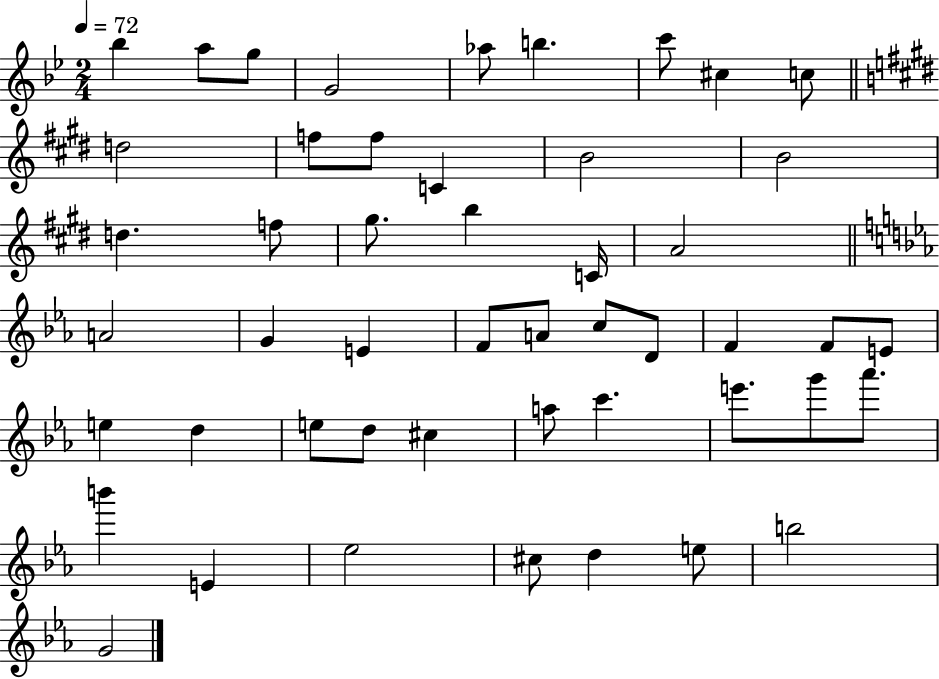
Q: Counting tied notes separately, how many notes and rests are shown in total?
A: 49